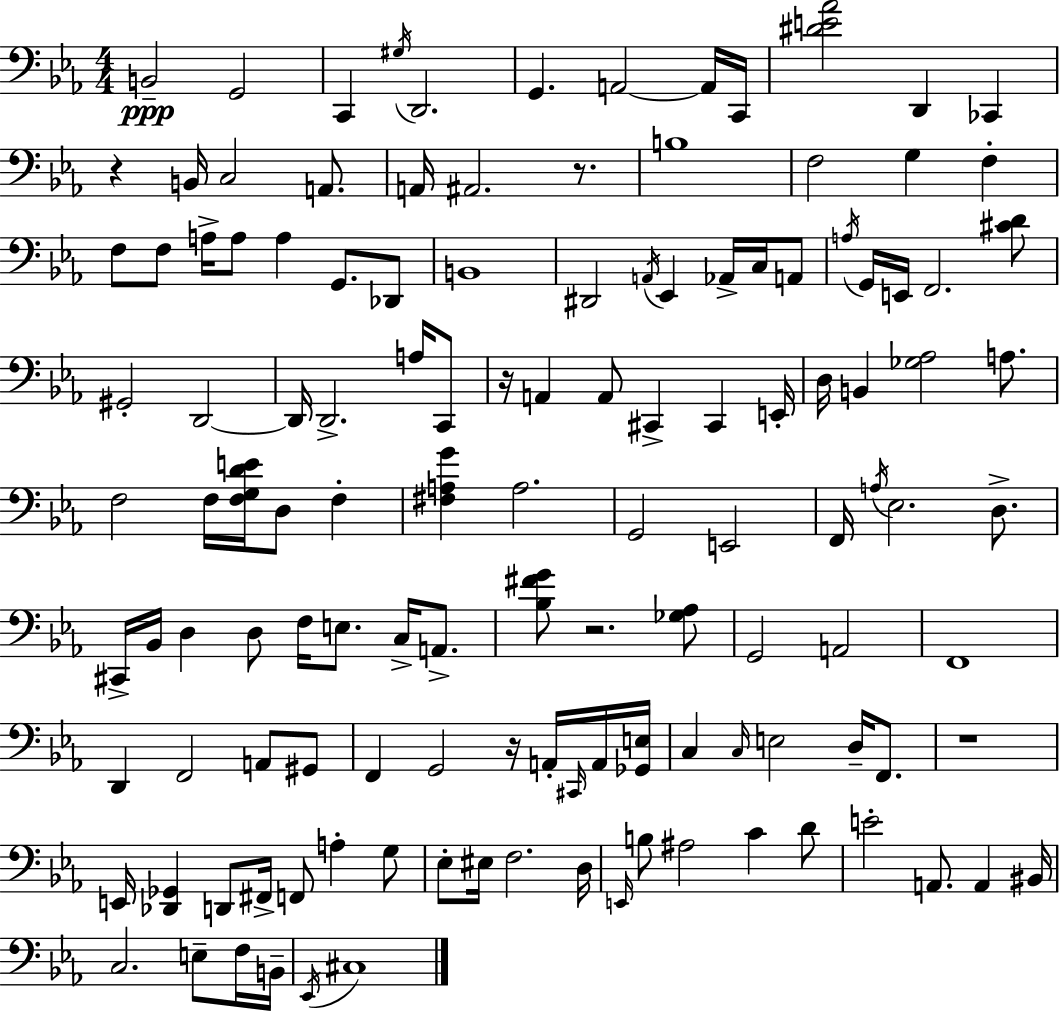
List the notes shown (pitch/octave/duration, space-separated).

B2/h G2/h C2/q {G#3/s} D2/h. G2/q. A2/h A2/s C2/s [D#4,E4,Ab4]/h D2/q Cb2/q R/q B2/s C3/h A2/e. A2/s A#2/h. R/e. B3/w F3/h G3/q F3/q F3/e F3/e A3/s A3/e A3/q G2/e. Db2/e B2/w D#2/h {A2/s} Eb2/q Ab2/s C3/s A2/e {A3/s} G2/s E2/s F2/h. [C#4,D4]/e G#2/h D2/h D2/s D2/h. A3/s C2/e R/s A2/q A2/e C#2/q C#2/q E2/s D3/s B2/q [Gb3,Ab3]/h A3/e. F3/h F3/s [F3,G3,D4,E4]/s D3/e F3/q [F#3,A3,G4]/q A3/h. G2/h E2/h F2/s {A3/s} Eb3/h. D3/e. C#2/s Bb2/s D3/q D3/e F3/s E3/e. C3/s A2/e. [Bb3,F#4,G4]/e R/h. [Gb3,Ab3]/e G2/h A2/h F2/w D2/q F2/h A2/e G#2/e F2/q G2/h R/s A2/s {C#2/s} A2/s [Gb2,E3]/s C3/q {C3/s} E3/h D3/s F2/e. R/w E2/s [Db2,Gb2]/q D2/e F#2/s F2/e A3/q G3/e Eb3/e E#3/s F3/h. D3/s {E2/s} B3/e A#3/h C4/q D4/e E4/h A2/e. A2/q B#2/s C3/h. E3/e F3/s B2/s {Eb2/s} C#3/w